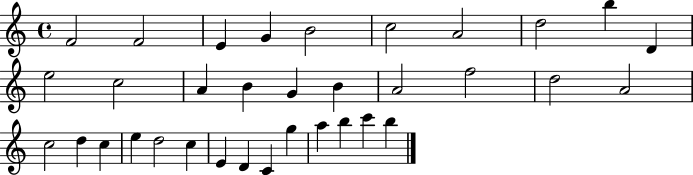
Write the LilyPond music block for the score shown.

{
  \clef treble
  \time 4/4
  \defaultTimeSignature
  \key c \major
  f'2 f'2 | e'4 g'4 b'2 | c''2 a'2 | d''2 b''4 d'4 | \break e''2 c''2 | a'4 b'4 g'4 b'4 | a'2 f''2 | d''2 a'2 | \break c''2 d''4 c''4 | e''4 d''2 c''4 | e'4 d'4 c'4 g''4 | a''4 b''4 c'''4 b''4 | \break \bar "|."
}